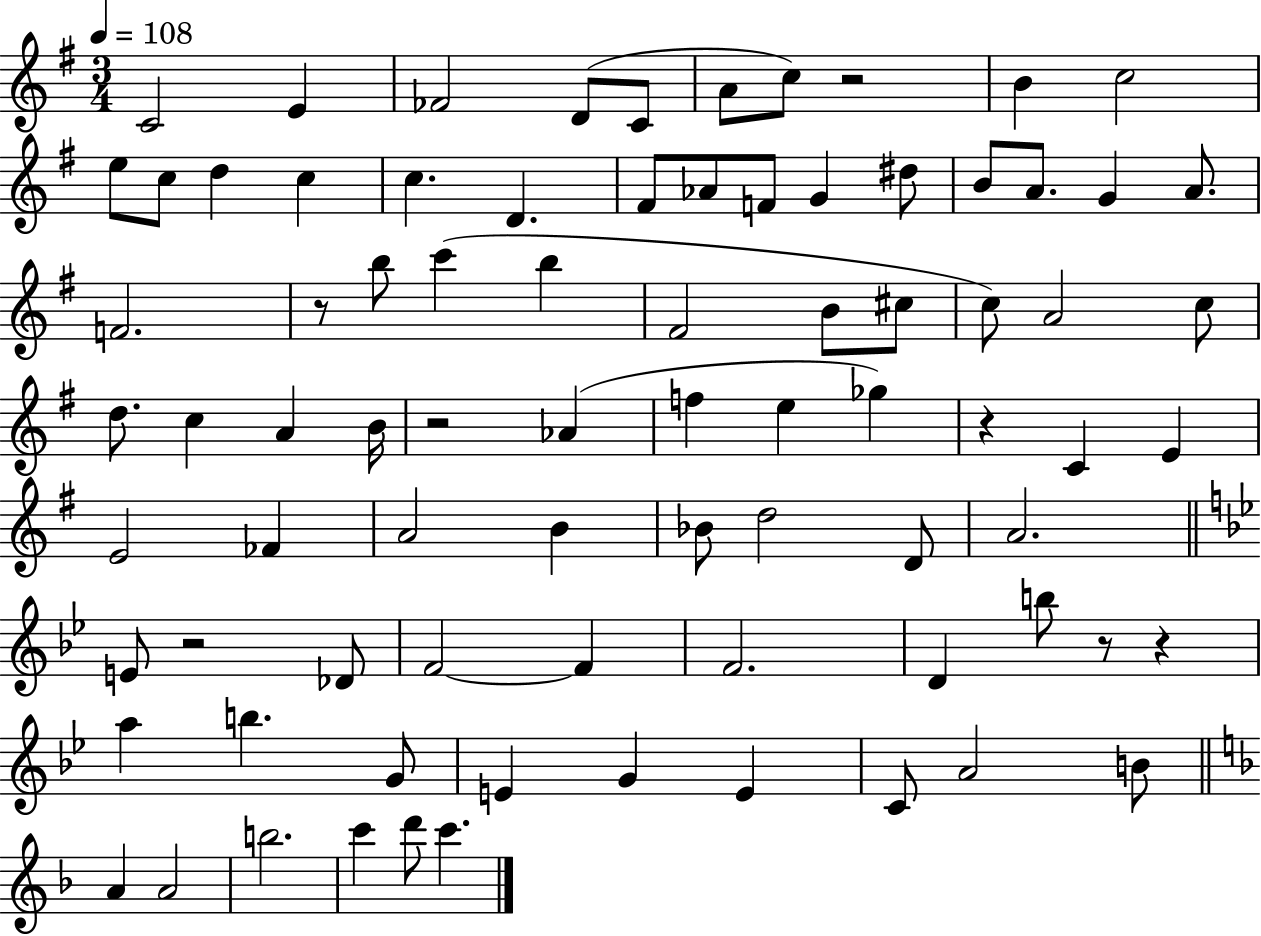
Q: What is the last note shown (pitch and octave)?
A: C6